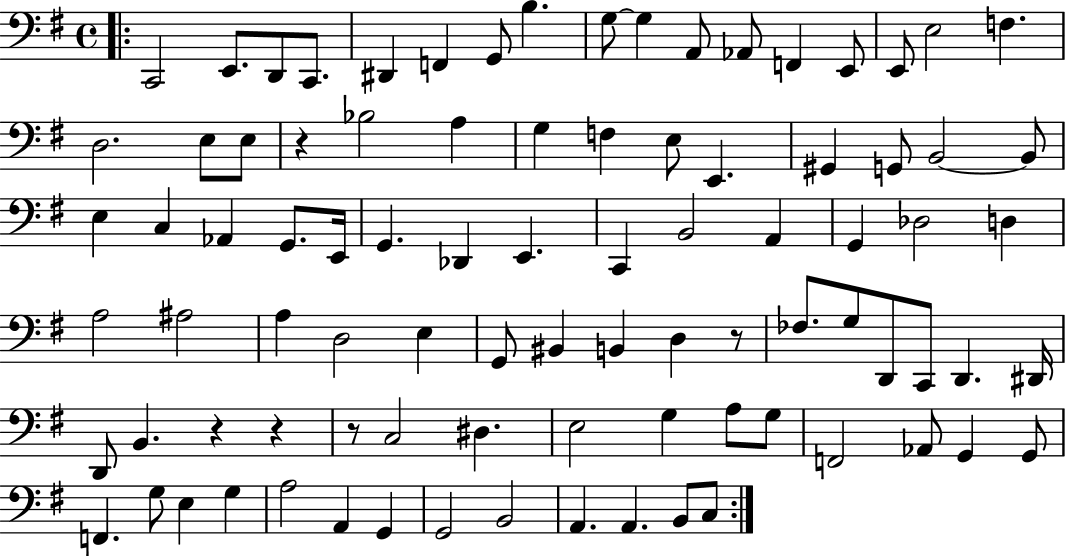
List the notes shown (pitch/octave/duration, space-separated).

C2/h E2/e. D2/e C2/e. D#2/q F2/q G2/e B3/q. G3/e G3/q A2/e Ab2/e F2/q E2/e E2/e E3/h F3/q. D3/h. E3/e E3/e R/q Bb3/h A3/q G3/q F3/q E3/e E2/q. G#2/q G2/e B2/h B2/e E3/q C3/q Ab2/q G2/e. E2/s G2/q. Db2/q E2/q. C2/q B2/h A2/q G2/q Db3/h D3/q A3/h A#3/h A3/q D3/h E3/q G2/e B#2/q B2/q D3/q R/e Fb3/e. G3/e D2/e C2/e D2/q. D#2/s D2/e B2/q. R/q R/q R/e C3/h D#3/q. E3/h G3/q A3/e G3/e F2/h Ab2/e G2/q G2/e F2/q. G3/e E3/q G3/q A3/h A2/q G2/q G2/h B2/h A2/q. A2/q. B2/e C3/e